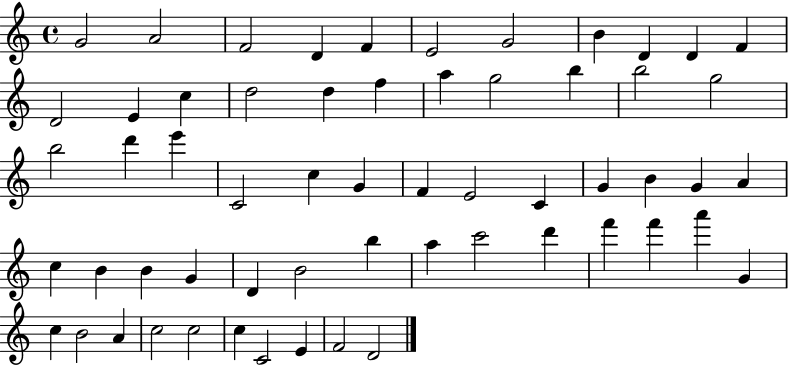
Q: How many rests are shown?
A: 0